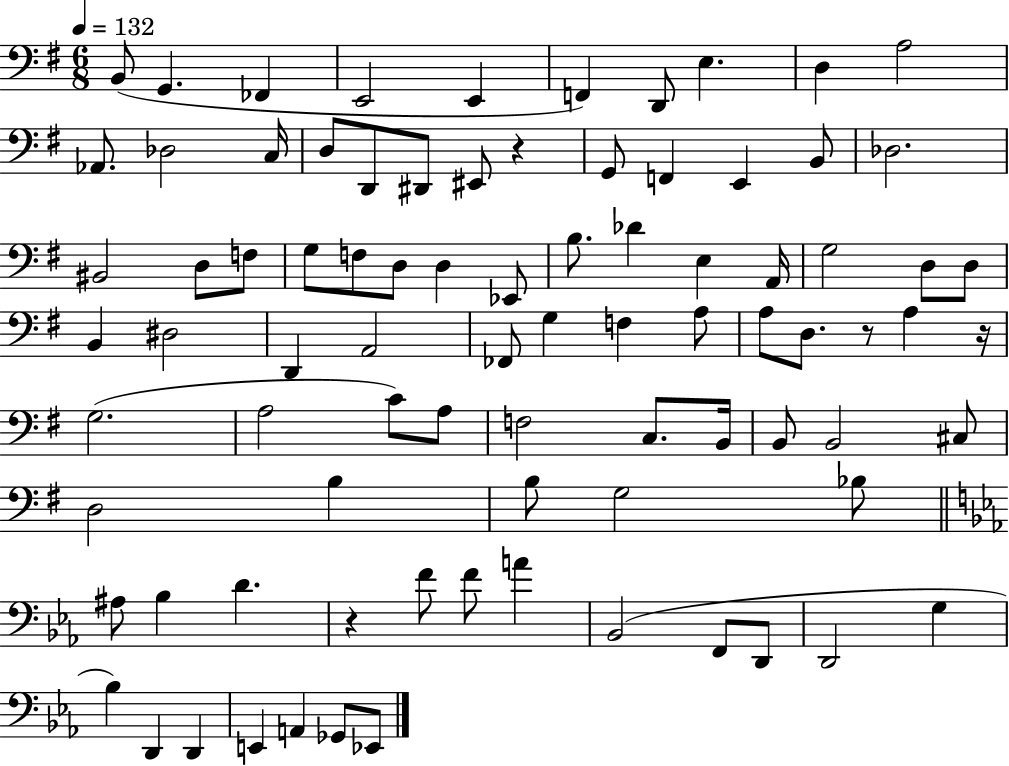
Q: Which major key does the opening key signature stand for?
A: G major